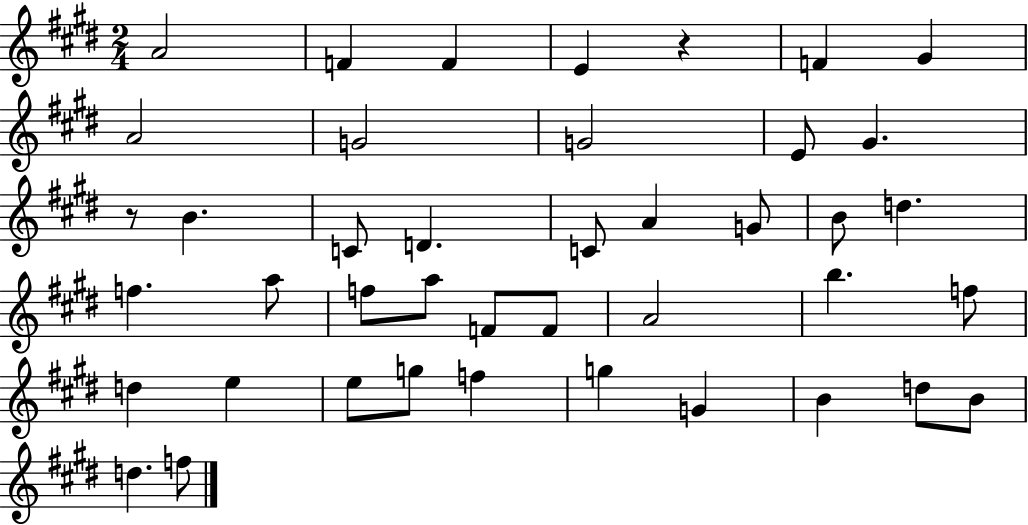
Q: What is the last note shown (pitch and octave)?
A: F5